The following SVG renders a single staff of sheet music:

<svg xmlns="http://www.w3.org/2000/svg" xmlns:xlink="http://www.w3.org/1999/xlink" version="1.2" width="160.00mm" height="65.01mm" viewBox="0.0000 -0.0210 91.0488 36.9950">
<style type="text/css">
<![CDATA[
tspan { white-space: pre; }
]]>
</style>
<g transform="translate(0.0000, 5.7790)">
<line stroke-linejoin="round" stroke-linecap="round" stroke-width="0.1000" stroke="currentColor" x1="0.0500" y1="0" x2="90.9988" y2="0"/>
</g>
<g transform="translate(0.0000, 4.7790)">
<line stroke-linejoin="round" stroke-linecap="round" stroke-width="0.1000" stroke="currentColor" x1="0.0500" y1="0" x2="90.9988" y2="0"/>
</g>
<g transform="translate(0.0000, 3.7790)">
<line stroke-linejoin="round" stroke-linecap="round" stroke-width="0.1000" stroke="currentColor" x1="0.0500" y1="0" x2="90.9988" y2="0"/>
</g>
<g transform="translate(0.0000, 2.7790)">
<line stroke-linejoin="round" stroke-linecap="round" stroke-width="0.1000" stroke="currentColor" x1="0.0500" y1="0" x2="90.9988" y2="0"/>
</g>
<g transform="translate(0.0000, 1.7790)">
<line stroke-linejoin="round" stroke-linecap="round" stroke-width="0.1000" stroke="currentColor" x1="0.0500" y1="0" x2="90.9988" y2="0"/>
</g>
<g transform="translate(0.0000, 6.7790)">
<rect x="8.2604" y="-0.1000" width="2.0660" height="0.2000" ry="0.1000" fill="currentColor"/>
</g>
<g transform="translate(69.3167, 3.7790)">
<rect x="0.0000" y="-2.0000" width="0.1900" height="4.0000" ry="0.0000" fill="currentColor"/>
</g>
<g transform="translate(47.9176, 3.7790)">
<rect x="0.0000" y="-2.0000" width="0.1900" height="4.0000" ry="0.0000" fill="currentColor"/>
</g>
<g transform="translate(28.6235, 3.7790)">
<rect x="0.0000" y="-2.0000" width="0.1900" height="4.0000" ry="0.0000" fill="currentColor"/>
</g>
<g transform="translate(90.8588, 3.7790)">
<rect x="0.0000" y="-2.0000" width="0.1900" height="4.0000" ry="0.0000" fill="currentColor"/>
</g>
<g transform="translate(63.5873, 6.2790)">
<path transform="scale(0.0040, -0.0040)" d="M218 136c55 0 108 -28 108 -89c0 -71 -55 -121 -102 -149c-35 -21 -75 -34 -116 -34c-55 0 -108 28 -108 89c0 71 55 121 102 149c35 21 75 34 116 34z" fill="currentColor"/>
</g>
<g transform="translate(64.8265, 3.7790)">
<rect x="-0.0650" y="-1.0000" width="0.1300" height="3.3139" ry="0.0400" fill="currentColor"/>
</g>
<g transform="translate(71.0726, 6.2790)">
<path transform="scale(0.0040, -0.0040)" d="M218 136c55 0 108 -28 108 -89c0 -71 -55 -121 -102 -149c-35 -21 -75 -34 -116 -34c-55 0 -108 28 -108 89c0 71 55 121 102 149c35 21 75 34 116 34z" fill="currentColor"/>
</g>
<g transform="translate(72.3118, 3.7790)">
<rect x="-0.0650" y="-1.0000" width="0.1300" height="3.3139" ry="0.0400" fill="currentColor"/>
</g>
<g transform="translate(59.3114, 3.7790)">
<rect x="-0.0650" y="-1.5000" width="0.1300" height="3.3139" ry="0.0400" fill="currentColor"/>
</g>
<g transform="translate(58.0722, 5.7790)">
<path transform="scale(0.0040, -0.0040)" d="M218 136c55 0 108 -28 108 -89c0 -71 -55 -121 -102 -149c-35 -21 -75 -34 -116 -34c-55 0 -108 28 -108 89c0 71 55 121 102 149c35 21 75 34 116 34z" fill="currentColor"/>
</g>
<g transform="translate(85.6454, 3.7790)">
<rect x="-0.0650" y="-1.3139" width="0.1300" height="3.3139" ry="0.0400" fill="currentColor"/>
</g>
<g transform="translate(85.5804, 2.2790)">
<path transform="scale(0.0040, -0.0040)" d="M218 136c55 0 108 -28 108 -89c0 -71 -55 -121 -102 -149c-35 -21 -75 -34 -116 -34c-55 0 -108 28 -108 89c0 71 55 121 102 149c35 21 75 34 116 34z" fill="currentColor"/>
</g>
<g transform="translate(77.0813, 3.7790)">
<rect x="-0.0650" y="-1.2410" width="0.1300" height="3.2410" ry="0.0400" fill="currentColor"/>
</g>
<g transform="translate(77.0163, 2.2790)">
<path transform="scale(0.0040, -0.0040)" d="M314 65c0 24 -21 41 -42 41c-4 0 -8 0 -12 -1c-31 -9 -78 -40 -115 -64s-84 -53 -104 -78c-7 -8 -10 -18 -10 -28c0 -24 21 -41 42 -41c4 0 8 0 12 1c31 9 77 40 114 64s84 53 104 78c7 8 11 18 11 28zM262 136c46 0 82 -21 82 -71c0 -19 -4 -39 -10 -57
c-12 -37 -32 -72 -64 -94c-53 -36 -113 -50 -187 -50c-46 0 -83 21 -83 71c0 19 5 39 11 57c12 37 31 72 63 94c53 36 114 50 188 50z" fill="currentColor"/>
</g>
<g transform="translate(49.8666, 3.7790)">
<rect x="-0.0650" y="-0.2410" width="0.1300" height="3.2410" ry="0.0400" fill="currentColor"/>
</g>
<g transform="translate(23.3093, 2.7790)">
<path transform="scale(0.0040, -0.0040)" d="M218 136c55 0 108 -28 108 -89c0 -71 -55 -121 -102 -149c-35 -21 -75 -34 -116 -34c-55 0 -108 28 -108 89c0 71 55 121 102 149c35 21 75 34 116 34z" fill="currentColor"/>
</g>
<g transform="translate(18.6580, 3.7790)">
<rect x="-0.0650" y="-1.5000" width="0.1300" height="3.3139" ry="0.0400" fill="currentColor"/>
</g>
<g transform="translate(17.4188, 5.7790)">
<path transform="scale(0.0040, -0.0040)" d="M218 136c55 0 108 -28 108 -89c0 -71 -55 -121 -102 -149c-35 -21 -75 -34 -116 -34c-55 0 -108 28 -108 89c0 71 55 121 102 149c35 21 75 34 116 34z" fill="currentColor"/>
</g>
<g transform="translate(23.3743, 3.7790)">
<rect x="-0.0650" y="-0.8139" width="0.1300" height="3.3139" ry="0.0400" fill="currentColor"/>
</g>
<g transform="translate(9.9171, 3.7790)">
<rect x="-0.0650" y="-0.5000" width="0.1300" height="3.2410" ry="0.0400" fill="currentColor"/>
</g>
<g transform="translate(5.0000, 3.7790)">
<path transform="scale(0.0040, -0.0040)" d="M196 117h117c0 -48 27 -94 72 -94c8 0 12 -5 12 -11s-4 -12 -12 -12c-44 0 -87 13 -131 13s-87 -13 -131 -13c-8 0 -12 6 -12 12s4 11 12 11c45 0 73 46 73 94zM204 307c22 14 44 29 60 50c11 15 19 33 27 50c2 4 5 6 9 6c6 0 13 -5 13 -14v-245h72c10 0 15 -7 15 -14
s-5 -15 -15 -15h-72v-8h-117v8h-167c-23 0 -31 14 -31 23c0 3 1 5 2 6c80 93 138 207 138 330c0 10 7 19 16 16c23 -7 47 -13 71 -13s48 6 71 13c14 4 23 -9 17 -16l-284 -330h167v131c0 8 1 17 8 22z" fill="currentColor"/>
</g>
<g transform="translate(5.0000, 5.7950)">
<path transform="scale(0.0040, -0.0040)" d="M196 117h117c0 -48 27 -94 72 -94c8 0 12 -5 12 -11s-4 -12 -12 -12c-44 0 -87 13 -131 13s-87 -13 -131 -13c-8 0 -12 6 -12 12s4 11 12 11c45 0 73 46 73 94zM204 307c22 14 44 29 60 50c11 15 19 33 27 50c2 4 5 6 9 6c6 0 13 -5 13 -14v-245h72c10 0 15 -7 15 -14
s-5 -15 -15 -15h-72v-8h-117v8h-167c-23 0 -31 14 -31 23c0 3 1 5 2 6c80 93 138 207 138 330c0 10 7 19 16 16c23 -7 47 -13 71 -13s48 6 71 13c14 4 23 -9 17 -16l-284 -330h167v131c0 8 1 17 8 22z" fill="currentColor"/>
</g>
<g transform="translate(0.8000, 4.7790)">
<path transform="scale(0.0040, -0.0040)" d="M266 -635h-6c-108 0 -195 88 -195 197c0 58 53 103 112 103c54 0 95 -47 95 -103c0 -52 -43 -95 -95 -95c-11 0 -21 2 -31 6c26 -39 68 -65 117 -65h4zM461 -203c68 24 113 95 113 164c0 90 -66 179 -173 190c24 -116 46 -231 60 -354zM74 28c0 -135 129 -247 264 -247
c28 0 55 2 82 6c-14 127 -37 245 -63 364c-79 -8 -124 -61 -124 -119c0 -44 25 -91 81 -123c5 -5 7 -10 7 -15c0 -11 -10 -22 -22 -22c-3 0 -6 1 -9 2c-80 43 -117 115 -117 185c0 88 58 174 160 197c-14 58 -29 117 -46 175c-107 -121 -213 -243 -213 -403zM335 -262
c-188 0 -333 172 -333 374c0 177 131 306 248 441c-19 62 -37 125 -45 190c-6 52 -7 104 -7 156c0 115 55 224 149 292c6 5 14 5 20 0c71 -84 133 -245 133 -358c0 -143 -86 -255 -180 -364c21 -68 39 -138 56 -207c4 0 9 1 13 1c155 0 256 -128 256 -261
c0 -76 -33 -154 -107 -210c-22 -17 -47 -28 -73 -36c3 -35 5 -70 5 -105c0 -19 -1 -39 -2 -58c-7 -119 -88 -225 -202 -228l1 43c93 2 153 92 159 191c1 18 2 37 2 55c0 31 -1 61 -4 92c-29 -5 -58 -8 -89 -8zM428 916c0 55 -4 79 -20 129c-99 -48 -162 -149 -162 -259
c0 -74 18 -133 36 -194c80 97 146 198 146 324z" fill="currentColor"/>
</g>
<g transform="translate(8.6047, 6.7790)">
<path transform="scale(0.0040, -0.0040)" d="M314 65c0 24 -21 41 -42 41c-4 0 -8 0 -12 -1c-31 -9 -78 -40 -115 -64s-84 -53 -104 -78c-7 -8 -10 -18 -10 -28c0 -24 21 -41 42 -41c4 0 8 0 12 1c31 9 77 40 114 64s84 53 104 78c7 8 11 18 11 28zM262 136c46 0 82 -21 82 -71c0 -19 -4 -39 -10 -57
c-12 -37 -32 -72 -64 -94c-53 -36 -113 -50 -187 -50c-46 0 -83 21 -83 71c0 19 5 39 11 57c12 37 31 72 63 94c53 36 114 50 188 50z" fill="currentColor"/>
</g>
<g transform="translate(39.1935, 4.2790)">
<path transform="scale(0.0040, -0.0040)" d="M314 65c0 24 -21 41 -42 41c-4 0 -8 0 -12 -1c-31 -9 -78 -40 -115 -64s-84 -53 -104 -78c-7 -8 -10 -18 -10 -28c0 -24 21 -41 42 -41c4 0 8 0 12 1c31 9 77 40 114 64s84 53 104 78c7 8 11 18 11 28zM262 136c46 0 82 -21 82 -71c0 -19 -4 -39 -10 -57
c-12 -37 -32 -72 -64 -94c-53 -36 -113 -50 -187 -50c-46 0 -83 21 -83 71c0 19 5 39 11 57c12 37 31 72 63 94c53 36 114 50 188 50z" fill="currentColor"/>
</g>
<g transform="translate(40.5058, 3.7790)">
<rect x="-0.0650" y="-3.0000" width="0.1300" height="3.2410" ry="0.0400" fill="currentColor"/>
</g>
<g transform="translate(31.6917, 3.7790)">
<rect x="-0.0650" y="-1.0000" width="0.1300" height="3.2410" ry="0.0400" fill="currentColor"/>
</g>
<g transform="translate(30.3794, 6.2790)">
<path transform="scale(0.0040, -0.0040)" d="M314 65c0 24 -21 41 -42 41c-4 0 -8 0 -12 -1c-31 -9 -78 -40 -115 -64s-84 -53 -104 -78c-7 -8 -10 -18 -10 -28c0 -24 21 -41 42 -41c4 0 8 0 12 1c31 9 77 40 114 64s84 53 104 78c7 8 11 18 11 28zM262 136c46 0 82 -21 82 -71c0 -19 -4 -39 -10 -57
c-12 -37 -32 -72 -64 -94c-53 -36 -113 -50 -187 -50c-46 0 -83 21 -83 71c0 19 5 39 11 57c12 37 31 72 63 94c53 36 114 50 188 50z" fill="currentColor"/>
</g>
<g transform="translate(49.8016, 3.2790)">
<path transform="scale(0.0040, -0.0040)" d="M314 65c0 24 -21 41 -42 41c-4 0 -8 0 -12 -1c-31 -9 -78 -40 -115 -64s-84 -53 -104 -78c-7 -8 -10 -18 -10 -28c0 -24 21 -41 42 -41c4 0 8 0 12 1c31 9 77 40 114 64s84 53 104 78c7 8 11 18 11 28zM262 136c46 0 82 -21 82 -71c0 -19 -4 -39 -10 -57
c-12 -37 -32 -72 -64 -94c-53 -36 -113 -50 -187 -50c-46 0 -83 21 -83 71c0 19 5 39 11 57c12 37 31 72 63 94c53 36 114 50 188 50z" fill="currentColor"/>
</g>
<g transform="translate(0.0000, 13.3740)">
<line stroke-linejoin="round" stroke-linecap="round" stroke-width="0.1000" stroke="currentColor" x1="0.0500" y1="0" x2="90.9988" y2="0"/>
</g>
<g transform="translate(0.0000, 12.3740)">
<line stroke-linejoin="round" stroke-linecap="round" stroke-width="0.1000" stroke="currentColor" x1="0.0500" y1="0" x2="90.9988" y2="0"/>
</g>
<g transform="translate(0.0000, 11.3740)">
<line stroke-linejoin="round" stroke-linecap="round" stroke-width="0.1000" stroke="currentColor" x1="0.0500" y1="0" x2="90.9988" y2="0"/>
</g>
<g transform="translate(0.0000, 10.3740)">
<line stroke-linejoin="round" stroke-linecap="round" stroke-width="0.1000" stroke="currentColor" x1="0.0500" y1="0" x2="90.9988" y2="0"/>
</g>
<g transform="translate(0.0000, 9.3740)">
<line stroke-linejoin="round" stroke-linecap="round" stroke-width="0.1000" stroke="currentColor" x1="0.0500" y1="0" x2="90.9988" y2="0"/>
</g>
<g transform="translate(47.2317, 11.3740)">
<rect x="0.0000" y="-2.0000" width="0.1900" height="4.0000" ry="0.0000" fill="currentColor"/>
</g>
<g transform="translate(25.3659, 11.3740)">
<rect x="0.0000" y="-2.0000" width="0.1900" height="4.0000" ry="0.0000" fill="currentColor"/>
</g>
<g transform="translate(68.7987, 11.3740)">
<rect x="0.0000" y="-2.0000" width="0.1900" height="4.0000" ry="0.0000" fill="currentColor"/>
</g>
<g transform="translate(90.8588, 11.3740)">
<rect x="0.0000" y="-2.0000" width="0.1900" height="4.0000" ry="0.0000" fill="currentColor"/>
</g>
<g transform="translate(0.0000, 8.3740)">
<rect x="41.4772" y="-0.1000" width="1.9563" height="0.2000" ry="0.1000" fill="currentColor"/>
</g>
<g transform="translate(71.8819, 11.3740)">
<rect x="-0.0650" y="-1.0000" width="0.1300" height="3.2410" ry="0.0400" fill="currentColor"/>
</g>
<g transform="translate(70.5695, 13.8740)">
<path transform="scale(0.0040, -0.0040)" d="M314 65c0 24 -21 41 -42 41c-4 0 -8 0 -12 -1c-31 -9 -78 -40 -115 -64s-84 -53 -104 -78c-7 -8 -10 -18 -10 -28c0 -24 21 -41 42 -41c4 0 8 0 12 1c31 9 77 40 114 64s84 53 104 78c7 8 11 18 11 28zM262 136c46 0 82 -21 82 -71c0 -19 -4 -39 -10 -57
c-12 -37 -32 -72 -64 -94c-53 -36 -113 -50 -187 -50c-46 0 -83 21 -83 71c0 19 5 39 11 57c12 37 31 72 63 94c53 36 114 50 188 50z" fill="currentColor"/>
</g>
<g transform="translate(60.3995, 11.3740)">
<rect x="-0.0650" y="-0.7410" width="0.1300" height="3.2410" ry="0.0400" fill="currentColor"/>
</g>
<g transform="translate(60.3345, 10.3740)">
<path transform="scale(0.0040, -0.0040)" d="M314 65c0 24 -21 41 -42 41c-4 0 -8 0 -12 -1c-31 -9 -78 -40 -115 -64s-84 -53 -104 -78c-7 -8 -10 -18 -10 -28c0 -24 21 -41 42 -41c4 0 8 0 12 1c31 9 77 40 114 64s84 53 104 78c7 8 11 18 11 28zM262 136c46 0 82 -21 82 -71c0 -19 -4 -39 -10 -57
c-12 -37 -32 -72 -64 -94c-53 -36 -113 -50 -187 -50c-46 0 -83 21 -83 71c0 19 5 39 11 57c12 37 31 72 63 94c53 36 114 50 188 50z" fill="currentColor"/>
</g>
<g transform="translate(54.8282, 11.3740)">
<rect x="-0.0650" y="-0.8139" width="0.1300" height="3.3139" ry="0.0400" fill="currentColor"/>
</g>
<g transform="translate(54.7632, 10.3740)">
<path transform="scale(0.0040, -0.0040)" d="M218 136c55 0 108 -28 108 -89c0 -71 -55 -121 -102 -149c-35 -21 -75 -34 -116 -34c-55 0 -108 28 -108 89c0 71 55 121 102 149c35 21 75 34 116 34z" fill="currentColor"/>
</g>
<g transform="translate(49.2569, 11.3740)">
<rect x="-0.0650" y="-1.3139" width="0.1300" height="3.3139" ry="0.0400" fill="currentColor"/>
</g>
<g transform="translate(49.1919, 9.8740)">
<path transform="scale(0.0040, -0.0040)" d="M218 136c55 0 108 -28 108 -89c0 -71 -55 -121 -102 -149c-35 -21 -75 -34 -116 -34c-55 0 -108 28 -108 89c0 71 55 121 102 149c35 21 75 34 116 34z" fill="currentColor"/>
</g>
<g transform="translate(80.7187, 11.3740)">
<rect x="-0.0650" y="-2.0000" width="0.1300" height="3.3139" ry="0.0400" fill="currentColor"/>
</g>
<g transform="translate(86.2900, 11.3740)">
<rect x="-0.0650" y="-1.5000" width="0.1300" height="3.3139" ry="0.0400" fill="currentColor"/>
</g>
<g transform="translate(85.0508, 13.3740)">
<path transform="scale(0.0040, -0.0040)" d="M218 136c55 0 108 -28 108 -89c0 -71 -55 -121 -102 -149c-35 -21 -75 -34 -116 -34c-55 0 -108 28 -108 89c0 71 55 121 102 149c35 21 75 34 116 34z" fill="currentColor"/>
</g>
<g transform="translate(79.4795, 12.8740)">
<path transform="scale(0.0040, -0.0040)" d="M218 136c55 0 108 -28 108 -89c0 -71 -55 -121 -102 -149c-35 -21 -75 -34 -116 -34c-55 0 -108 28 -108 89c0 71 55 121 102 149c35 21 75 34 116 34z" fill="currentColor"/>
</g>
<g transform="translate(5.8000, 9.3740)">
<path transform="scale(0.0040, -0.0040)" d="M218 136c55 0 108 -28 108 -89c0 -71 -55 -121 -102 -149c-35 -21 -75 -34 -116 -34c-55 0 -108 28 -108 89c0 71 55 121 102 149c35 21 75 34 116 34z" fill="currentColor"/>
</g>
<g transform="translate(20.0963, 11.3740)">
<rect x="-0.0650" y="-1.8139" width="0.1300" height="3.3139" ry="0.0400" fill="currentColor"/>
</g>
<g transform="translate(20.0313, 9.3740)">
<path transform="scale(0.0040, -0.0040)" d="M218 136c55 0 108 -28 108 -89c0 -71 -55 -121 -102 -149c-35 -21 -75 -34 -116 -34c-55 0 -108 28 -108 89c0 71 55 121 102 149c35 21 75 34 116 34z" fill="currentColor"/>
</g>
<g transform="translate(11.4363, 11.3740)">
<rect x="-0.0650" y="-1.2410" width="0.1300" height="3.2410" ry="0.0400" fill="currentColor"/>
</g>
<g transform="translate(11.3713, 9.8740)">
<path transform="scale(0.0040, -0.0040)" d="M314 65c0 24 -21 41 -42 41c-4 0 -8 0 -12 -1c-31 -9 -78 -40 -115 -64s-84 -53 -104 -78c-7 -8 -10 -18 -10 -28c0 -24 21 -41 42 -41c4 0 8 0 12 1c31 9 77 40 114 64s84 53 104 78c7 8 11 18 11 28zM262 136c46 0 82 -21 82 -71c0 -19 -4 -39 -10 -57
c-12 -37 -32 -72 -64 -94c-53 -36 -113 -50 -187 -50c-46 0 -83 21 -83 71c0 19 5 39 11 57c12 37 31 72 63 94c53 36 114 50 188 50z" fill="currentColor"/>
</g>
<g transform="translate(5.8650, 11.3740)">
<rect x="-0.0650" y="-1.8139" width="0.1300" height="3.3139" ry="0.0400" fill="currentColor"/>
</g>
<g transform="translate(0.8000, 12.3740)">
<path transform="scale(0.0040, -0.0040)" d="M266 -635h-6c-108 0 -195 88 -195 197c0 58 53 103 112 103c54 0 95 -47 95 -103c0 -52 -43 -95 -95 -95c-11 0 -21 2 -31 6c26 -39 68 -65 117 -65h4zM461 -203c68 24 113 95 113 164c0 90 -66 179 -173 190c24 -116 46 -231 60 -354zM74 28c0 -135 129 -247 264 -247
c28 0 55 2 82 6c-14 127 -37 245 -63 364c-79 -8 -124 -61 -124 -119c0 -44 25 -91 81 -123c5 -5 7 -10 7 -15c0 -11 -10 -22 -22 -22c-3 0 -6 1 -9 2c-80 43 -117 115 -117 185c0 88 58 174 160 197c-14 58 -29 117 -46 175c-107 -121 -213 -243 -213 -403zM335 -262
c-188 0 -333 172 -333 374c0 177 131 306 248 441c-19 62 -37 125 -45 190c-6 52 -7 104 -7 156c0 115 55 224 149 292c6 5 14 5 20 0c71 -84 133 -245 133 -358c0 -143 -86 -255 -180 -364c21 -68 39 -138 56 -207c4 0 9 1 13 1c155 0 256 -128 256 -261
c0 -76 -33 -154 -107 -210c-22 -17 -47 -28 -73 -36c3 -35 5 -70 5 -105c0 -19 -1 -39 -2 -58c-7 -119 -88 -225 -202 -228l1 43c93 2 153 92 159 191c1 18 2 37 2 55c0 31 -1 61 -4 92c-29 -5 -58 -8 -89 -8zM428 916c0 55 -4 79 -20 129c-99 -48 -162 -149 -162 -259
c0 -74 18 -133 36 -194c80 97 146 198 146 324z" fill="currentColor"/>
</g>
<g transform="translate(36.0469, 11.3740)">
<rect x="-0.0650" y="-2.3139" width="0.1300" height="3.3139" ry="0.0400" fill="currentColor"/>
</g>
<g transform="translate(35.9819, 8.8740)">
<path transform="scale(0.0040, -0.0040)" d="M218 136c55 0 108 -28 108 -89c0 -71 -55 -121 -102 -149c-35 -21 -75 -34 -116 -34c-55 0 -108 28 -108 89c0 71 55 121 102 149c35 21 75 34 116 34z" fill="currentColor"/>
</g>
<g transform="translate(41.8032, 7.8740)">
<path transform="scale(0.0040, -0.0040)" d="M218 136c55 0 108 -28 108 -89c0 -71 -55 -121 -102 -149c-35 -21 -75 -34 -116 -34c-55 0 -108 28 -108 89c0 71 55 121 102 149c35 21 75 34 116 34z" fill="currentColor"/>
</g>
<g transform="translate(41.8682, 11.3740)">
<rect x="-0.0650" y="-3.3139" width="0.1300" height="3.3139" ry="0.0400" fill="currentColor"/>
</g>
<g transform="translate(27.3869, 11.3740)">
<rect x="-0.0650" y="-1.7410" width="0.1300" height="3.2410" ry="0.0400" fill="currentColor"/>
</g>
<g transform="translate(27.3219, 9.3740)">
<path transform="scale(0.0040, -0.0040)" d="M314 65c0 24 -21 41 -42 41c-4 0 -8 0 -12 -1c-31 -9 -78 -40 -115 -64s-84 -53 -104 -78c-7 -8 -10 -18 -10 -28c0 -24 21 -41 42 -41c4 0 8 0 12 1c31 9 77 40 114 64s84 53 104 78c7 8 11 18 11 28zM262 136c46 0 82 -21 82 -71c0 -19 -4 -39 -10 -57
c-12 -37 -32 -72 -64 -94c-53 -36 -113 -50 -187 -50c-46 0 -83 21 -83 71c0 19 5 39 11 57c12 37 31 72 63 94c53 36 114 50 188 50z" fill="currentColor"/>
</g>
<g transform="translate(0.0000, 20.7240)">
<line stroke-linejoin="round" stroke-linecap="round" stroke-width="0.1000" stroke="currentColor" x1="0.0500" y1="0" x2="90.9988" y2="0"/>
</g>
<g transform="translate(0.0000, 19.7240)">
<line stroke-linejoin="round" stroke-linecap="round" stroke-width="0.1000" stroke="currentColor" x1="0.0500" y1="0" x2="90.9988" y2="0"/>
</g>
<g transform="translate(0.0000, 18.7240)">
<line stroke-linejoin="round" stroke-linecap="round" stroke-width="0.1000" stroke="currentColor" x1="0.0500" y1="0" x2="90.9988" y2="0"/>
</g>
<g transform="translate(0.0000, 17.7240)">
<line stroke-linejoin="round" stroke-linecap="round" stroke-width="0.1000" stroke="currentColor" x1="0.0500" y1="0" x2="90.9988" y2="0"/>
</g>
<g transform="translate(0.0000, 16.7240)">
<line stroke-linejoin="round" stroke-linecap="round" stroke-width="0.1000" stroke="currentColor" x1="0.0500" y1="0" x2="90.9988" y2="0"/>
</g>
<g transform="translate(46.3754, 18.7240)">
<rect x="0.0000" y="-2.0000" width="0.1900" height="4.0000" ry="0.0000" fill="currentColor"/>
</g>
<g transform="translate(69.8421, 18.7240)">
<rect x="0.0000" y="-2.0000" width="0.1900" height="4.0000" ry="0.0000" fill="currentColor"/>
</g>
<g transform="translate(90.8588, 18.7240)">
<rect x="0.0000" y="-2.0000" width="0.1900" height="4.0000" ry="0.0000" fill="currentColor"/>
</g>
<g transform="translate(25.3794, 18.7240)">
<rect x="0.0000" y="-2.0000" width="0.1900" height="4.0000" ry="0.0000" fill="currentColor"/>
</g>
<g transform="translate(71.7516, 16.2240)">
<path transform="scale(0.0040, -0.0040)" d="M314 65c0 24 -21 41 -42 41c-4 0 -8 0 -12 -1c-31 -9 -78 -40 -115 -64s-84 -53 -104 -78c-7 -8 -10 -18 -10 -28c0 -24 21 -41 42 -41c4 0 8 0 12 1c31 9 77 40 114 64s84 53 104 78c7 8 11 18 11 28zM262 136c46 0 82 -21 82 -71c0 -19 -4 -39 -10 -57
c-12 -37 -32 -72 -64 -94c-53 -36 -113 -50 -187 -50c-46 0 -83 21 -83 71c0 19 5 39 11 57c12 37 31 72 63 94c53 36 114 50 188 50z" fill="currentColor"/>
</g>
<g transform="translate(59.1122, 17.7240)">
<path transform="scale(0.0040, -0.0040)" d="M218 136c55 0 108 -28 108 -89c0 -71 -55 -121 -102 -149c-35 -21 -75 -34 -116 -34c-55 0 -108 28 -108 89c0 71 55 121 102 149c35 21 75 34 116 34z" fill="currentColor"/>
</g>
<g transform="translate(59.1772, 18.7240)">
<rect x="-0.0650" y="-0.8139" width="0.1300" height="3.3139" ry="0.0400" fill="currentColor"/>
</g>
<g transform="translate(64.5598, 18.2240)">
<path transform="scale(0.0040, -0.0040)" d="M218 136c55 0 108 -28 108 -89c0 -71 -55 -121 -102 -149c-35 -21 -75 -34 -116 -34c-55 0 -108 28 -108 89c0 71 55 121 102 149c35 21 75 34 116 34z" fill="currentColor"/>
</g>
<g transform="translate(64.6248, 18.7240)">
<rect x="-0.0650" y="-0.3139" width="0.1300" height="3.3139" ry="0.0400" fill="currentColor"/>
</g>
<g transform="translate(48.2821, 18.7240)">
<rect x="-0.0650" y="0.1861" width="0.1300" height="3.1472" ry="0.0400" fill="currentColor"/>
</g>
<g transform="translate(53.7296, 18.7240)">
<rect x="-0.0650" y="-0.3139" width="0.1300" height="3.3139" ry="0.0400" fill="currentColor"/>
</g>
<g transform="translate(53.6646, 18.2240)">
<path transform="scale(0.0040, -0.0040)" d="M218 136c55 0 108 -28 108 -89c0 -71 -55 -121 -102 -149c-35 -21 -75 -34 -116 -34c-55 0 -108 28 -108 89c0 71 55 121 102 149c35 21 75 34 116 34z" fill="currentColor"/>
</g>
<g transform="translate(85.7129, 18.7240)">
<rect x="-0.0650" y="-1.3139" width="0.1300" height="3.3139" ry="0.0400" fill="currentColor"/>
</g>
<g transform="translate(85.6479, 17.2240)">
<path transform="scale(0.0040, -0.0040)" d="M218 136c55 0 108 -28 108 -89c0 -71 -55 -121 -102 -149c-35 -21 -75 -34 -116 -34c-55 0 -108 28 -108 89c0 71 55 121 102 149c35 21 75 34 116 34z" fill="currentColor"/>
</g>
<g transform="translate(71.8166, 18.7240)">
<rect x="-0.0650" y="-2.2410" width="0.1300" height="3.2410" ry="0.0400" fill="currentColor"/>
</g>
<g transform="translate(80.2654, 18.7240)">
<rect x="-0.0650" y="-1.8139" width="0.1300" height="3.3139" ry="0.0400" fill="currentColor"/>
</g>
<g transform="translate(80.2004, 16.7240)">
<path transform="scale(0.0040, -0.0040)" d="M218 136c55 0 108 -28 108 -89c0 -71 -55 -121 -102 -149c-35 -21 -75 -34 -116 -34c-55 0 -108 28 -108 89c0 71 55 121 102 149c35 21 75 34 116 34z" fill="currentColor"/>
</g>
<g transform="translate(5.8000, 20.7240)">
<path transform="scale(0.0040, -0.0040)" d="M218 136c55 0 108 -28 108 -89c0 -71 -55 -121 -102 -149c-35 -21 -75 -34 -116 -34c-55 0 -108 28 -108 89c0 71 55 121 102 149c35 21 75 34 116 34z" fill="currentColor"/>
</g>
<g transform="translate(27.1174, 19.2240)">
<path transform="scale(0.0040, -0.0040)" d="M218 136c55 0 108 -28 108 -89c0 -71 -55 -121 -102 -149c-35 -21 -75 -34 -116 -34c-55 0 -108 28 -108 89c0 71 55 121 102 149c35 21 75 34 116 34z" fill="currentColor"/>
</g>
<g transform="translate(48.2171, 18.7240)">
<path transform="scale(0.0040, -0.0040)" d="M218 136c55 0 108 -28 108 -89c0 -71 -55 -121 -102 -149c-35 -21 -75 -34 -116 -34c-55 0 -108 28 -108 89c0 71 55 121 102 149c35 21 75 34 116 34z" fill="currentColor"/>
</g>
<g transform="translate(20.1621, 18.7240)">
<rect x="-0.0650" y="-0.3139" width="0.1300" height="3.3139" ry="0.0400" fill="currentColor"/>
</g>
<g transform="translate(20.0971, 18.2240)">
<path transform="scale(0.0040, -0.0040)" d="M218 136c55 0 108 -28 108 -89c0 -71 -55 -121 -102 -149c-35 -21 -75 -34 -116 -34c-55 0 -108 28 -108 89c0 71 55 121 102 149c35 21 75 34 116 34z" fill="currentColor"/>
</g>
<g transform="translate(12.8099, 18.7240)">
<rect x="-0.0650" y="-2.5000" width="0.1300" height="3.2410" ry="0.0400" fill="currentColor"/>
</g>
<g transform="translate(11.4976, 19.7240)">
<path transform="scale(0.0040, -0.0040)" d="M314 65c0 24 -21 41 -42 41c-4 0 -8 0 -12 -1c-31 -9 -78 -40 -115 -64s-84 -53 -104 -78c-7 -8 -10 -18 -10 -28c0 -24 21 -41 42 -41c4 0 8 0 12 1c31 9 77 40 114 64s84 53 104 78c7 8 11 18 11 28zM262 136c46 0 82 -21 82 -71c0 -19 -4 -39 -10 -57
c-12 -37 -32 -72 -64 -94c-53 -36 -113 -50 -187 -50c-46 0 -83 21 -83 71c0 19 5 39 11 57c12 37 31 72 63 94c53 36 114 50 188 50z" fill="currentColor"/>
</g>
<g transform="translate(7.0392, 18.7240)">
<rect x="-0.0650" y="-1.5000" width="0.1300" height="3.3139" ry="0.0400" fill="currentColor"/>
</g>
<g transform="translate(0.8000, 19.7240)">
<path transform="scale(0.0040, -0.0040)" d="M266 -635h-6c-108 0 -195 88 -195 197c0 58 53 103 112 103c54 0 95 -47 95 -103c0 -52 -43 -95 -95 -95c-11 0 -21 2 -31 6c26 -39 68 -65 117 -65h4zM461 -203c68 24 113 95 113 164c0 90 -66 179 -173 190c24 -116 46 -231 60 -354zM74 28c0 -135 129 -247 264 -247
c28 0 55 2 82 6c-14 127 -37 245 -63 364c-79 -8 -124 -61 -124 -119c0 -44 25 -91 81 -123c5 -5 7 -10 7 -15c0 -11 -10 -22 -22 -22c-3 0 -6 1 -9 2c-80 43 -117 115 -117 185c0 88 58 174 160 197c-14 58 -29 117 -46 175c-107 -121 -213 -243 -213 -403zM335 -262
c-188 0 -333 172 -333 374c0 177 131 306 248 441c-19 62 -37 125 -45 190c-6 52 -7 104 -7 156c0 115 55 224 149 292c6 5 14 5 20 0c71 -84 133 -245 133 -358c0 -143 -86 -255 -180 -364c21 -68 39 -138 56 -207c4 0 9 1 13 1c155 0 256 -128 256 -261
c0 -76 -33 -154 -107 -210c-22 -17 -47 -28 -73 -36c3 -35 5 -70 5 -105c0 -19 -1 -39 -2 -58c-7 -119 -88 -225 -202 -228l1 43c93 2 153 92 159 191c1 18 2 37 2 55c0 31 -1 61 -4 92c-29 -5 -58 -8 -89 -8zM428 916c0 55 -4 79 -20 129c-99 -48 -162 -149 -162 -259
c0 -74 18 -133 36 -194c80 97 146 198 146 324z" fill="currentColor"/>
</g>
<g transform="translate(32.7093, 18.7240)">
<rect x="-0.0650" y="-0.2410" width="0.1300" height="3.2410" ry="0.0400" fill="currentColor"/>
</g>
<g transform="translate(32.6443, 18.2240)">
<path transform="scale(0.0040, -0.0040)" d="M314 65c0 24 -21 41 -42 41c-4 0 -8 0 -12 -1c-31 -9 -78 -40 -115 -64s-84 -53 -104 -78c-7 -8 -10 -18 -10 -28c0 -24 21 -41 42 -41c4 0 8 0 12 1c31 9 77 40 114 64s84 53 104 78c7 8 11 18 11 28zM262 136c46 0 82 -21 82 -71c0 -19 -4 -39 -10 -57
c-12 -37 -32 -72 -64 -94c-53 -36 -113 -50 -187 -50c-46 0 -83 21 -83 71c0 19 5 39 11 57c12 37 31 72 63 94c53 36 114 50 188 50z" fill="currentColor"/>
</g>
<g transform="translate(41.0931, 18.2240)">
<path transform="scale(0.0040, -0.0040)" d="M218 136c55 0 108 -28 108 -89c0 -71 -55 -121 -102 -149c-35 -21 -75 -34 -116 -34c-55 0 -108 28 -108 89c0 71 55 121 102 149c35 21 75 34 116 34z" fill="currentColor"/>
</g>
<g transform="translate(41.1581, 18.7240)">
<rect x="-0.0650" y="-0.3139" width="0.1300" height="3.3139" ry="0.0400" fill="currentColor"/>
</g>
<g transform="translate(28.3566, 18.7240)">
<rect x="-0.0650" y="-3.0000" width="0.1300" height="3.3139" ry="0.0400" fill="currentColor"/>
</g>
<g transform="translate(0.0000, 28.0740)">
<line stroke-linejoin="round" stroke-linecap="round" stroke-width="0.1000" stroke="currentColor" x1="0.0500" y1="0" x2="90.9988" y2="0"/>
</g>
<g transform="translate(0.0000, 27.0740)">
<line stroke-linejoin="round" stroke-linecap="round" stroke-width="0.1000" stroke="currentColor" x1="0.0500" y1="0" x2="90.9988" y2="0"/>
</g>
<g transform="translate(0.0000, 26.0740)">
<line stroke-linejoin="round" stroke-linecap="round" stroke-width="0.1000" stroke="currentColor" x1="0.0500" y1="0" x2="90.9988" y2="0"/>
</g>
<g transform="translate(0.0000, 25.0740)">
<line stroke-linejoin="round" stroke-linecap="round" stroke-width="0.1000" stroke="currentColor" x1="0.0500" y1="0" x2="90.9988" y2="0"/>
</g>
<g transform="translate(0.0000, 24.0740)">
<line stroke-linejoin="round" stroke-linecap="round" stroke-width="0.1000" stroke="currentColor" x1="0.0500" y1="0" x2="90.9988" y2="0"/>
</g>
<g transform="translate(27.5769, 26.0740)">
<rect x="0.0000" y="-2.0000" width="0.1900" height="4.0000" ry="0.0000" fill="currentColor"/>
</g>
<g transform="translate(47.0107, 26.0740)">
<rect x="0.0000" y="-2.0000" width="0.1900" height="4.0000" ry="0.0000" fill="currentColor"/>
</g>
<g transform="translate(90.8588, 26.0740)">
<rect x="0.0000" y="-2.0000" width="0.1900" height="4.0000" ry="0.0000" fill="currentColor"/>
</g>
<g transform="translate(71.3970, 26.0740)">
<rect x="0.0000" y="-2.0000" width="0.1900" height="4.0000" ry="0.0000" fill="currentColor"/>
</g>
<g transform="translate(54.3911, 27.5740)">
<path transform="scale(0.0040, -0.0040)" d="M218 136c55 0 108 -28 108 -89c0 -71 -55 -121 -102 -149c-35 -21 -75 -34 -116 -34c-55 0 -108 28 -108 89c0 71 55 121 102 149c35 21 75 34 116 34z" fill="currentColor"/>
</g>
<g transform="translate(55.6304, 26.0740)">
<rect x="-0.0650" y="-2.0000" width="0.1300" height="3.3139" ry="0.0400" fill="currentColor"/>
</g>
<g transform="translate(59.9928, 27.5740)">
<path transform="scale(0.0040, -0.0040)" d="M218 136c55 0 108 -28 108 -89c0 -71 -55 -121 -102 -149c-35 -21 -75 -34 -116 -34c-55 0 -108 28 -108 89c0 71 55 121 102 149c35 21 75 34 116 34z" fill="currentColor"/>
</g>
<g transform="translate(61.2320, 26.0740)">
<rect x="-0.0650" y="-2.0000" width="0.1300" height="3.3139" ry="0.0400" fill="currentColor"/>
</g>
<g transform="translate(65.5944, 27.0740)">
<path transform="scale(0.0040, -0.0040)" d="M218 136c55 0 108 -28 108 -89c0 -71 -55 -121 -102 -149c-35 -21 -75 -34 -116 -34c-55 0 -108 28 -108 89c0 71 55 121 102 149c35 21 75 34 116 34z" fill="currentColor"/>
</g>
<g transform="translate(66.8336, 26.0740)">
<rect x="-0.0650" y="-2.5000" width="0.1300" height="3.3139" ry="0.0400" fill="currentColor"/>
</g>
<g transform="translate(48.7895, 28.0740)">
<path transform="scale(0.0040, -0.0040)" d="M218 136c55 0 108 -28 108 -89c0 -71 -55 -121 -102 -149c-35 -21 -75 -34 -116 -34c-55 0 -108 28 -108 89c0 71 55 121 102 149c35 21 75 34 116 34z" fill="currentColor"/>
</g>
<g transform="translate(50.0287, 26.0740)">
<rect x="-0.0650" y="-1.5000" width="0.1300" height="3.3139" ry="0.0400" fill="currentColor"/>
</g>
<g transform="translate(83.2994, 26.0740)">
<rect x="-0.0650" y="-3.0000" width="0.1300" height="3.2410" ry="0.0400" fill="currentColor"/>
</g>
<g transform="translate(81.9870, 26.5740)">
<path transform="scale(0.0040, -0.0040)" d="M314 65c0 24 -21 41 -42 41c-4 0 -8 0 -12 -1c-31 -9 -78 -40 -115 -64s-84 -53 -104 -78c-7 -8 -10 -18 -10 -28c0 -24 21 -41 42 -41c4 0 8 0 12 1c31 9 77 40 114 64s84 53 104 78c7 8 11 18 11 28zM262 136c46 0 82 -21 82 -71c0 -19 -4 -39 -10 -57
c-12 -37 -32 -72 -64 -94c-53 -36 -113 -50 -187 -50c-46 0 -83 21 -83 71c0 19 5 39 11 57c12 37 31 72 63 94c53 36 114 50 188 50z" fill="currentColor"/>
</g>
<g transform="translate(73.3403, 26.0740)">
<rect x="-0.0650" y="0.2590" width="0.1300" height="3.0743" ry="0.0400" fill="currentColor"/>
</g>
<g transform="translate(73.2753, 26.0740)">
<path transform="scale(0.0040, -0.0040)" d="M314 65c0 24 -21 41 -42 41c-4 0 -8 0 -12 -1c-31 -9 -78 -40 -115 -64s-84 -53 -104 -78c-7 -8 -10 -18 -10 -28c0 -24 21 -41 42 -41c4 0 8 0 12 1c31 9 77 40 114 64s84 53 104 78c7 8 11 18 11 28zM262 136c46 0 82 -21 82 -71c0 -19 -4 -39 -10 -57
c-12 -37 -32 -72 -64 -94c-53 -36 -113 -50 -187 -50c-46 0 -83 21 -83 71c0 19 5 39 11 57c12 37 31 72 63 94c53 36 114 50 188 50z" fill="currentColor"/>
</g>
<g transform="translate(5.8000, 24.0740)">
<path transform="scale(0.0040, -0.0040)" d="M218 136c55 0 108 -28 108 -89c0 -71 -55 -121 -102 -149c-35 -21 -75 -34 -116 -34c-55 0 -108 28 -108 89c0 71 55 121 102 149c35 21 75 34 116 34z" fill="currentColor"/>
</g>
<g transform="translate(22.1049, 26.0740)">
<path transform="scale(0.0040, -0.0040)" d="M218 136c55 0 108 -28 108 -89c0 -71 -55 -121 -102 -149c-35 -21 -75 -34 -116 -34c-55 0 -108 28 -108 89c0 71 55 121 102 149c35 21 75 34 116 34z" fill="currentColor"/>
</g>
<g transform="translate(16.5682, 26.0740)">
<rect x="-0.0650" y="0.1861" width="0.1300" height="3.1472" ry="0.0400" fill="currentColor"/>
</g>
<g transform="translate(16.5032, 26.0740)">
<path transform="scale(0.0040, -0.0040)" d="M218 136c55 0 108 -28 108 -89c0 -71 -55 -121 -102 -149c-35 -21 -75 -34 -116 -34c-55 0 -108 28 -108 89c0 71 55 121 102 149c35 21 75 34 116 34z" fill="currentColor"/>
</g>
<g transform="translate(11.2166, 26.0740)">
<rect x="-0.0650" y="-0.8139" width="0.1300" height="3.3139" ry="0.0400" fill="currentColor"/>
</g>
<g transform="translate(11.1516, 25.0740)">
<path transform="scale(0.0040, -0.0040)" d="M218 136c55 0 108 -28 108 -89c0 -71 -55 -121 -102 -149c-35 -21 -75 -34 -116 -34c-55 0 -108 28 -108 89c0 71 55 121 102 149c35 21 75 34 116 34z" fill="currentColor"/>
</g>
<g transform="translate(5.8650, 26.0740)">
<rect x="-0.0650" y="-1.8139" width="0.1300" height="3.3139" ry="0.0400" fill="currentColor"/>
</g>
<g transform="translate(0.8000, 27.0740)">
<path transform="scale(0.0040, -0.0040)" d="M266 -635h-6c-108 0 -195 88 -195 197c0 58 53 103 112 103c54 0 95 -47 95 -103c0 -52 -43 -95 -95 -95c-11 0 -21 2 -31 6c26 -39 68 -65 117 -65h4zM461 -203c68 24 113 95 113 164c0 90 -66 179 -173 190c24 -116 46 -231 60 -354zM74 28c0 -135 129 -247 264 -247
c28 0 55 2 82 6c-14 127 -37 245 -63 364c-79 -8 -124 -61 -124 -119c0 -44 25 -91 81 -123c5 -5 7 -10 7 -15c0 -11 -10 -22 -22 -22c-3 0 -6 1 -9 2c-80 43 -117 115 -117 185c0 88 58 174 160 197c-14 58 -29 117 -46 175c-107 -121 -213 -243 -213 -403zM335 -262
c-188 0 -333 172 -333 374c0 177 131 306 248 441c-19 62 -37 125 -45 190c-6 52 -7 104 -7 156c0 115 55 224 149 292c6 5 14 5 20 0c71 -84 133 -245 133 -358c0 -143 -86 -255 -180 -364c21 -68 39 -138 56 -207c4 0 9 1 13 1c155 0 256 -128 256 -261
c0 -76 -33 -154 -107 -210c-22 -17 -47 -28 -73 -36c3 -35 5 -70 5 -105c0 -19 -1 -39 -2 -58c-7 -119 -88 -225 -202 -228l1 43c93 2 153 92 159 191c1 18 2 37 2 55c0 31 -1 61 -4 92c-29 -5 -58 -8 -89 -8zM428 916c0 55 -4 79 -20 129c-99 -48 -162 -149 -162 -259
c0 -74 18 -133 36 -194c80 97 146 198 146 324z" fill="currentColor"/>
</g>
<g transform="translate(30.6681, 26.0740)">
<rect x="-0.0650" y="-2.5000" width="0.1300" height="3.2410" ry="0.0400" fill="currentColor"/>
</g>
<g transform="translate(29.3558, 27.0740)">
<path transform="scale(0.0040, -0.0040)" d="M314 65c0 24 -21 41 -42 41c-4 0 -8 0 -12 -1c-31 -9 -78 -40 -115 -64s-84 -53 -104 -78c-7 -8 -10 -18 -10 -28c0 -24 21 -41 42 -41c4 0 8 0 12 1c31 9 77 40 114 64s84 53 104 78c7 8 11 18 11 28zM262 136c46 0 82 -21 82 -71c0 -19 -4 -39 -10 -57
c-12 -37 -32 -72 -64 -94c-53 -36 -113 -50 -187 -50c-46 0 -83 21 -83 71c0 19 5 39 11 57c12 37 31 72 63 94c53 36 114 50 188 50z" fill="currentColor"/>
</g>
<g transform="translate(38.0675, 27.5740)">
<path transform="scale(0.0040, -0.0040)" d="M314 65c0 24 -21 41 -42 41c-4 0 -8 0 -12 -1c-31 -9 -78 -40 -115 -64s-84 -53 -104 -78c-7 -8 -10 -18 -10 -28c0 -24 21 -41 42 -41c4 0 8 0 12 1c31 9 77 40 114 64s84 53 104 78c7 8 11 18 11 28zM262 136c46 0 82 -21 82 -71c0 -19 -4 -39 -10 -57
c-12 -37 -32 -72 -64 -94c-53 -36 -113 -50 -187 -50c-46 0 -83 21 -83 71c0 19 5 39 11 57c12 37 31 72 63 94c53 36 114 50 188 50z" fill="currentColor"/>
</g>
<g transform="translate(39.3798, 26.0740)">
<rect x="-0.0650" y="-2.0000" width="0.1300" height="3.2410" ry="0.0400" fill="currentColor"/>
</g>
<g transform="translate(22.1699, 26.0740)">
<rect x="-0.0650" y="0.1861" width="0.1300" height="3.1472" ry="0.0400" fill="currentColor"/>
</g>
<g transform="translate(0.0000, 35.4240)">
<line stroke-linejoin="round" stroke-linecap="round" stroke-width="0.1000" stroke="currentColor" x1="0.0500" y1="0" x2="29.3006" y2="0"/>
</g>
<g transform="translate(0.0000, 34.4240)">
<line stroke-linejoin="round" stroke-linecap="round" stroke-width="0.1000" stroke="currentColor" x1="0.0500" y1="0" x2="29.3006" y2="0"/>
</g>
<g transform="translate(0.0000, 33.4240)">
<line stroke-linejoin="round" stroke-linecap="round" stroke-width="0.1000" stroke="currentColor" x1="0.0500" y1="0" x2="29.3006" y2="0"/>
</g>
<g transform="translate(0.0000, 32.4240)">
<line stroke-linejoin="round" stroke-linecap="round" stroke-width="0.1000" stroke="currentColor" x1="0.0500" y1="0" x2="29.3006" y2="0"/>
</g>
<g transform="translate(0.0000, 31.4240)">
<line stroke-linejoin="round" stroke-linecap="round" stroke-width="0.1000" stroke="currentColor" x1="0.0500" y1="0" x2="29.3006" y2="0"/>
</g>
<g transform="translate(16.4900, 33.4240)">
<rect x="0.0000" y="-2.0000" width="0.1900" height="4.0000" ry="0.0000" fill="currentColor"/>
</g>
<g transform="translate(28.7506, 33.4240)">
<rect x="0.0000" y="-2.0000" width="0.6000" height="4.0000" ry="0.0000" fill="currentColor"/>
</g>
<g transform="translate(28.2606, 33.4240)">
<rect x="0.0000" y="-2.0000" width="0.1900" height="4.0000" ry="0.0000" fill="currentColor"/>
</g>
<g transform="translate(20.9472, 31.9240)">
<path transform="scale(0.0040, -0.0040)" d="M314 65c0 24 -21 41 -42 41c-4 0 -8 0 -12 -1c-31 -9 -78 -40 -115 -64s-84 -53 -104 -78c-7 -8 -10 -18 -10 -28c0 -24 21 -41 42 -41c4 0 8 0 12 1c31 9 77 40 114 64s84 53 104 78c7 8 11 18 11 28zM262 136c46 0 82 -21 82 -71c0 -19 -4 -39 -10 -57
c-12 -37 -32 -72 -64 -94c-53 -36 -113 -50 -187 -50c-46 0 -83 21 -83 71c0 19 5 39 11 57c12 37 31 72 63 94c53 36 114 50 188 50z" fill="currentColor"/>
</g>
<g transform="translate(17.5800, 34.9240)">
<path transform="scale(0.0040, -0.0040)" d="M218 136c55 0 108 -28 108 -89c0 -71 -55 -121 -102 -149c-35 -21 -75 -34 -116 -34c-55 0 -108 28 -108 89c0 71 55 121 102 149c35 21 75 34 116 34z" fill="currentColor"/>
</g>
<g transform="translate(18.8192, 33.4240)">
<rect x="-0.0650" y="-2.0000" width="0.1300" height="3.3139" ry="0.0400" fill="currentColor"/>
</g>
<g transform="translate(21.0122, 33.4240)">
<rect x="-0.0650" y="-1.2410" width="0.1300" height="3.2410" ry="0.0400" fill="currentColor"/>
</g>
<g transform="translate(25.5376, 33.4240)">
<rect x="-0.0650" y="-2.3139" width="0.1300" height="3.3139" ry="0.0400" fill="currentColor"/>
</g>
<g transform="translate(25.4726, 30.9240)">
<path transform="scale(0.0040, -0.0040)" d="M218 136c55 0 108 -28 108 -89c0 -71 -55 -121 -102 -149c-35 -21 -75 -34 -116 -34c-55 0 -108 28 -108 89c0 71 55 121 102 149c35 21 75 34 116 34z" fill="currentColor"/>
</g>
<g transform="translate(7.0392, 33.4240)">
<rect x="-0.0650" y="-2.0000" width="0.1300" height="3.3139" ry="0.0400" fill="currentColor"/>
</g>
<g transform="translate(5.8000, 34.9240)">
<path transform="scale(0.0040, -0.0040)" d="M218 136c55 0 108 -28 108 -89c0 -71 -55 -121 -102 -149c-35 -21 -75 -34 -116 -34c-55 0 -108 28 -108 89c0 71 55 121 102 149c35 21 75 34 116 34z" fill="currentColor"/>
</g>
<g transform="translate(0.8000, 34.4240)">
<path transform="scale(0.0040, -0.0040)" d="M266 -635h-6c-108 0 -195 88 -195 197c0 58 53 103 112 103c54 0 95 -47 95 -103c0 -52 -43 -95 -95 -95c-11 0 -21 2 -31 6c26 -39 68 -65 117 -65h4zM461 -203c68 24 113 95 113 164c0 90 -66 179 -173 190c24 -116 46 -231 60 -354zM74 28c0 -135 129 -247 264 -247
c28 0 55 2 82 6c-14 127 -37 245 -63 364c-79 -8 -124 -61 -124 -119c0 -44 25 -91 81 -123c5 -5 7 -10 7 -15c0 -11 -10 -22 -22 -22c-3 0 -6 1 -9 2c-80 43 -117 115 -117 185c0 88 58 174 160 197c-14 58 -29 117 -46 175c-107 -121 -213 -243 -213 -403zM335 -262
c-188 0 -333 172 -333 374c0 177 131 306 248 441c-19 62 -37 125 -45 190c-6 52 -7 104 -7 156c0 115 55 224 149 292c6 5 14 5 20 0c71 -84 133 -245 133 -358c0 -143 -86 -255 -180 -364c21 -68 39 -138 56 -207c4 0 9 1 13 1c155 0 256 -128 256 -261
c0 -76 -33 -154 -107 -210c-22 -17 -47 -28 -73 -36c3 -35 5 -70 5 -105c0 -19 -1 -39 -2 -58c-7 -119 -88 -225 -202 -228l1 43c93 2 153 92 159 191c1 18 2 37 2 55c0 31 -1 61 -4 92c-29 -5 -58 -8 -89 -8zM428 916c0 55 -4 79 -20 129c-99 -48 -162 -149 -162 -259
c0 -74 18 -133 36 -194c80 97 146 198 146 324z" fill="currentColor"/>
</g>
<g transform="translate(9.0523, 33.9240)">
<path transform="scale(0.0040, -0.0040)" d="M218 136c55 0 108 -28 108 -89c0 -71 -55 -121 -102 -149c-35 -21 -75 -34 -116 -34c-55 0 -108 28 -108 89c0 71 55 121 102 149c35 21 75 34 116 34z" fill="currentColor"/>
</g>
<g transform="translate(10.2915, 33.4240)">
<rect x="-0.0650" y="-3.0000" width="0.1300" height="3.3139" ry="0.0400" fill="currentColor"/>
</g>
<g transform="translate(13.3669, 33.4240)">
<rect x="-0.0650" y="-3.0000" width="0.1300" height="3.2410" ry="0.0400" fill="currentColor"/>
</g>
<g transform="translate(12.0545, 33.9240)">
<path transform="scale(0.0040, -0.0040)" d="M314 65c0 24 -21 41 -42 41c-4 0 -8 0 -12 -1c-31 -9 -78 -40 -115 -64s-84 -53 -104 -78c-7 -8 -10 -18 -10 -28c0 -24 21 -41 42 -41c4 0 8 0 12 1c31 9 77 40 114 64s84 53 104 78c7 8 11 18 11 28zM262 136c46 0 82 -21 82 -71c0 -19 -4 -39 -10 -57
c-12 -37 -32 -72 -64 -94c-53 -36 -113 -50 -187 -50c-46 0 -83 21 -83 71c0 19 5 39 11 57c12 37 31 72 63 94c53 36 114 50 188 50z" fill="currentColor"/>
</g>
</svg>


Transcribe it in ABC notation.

X:1
T:
M:4/4
L:1/8
K:C
C4 E2 d2 | D4 A4 | c4 E2 D2 | D2 e4 e2 |
f2 e4 f2 | f4 g2 b2 | e2 d2 d4 | D4 F2 E2 |
E2 G4 c2 | A2 c4 c2 | B2 c2 d2 c2 | g4 f2 e2 |
f2 d2 B2 B2 | G4 F4 | E2 F2 F2 G2 | B4 A4 |
F2 A2 A4 | F2 e4 g2 |]